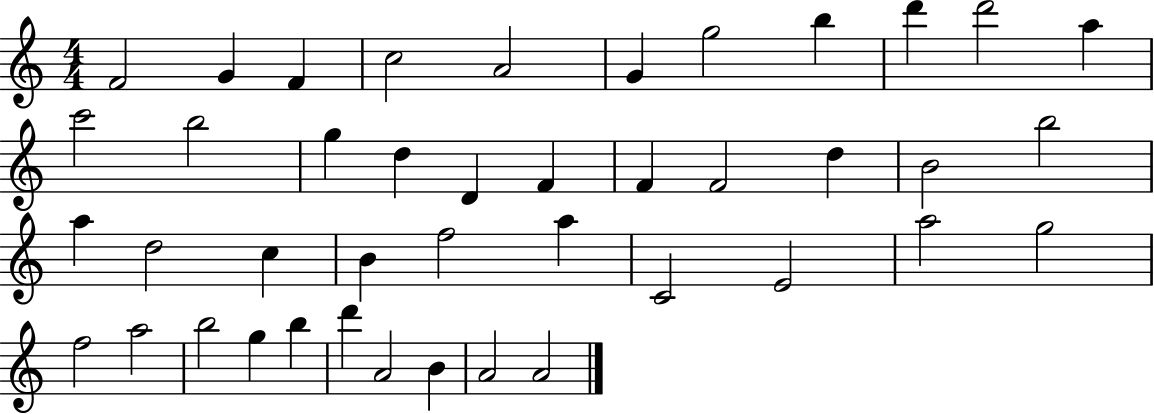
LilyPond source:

{
  \clef treble
  \numericTimeSignature
  \time 4/4
  \key c \major
  f'2 g'4 f'4 | c''2 a'2 | g'4 g''2 b''4 | d'''4 d'''2 a''4 | \break c'''2 b''2 | g''4 d''4 d'4 f'4 | f'4 f'2 d''4 | b'2 b''2 | \break a''4 d''2 c''4 | b'4 f''2 a''4 | c'2 e'2 | a''2 g''2 | \break f''2 a''2 | b''2 g''4 b''4 | d'''4 a'2 b'4 | a'2 a'2 | \break \bar "|."
}